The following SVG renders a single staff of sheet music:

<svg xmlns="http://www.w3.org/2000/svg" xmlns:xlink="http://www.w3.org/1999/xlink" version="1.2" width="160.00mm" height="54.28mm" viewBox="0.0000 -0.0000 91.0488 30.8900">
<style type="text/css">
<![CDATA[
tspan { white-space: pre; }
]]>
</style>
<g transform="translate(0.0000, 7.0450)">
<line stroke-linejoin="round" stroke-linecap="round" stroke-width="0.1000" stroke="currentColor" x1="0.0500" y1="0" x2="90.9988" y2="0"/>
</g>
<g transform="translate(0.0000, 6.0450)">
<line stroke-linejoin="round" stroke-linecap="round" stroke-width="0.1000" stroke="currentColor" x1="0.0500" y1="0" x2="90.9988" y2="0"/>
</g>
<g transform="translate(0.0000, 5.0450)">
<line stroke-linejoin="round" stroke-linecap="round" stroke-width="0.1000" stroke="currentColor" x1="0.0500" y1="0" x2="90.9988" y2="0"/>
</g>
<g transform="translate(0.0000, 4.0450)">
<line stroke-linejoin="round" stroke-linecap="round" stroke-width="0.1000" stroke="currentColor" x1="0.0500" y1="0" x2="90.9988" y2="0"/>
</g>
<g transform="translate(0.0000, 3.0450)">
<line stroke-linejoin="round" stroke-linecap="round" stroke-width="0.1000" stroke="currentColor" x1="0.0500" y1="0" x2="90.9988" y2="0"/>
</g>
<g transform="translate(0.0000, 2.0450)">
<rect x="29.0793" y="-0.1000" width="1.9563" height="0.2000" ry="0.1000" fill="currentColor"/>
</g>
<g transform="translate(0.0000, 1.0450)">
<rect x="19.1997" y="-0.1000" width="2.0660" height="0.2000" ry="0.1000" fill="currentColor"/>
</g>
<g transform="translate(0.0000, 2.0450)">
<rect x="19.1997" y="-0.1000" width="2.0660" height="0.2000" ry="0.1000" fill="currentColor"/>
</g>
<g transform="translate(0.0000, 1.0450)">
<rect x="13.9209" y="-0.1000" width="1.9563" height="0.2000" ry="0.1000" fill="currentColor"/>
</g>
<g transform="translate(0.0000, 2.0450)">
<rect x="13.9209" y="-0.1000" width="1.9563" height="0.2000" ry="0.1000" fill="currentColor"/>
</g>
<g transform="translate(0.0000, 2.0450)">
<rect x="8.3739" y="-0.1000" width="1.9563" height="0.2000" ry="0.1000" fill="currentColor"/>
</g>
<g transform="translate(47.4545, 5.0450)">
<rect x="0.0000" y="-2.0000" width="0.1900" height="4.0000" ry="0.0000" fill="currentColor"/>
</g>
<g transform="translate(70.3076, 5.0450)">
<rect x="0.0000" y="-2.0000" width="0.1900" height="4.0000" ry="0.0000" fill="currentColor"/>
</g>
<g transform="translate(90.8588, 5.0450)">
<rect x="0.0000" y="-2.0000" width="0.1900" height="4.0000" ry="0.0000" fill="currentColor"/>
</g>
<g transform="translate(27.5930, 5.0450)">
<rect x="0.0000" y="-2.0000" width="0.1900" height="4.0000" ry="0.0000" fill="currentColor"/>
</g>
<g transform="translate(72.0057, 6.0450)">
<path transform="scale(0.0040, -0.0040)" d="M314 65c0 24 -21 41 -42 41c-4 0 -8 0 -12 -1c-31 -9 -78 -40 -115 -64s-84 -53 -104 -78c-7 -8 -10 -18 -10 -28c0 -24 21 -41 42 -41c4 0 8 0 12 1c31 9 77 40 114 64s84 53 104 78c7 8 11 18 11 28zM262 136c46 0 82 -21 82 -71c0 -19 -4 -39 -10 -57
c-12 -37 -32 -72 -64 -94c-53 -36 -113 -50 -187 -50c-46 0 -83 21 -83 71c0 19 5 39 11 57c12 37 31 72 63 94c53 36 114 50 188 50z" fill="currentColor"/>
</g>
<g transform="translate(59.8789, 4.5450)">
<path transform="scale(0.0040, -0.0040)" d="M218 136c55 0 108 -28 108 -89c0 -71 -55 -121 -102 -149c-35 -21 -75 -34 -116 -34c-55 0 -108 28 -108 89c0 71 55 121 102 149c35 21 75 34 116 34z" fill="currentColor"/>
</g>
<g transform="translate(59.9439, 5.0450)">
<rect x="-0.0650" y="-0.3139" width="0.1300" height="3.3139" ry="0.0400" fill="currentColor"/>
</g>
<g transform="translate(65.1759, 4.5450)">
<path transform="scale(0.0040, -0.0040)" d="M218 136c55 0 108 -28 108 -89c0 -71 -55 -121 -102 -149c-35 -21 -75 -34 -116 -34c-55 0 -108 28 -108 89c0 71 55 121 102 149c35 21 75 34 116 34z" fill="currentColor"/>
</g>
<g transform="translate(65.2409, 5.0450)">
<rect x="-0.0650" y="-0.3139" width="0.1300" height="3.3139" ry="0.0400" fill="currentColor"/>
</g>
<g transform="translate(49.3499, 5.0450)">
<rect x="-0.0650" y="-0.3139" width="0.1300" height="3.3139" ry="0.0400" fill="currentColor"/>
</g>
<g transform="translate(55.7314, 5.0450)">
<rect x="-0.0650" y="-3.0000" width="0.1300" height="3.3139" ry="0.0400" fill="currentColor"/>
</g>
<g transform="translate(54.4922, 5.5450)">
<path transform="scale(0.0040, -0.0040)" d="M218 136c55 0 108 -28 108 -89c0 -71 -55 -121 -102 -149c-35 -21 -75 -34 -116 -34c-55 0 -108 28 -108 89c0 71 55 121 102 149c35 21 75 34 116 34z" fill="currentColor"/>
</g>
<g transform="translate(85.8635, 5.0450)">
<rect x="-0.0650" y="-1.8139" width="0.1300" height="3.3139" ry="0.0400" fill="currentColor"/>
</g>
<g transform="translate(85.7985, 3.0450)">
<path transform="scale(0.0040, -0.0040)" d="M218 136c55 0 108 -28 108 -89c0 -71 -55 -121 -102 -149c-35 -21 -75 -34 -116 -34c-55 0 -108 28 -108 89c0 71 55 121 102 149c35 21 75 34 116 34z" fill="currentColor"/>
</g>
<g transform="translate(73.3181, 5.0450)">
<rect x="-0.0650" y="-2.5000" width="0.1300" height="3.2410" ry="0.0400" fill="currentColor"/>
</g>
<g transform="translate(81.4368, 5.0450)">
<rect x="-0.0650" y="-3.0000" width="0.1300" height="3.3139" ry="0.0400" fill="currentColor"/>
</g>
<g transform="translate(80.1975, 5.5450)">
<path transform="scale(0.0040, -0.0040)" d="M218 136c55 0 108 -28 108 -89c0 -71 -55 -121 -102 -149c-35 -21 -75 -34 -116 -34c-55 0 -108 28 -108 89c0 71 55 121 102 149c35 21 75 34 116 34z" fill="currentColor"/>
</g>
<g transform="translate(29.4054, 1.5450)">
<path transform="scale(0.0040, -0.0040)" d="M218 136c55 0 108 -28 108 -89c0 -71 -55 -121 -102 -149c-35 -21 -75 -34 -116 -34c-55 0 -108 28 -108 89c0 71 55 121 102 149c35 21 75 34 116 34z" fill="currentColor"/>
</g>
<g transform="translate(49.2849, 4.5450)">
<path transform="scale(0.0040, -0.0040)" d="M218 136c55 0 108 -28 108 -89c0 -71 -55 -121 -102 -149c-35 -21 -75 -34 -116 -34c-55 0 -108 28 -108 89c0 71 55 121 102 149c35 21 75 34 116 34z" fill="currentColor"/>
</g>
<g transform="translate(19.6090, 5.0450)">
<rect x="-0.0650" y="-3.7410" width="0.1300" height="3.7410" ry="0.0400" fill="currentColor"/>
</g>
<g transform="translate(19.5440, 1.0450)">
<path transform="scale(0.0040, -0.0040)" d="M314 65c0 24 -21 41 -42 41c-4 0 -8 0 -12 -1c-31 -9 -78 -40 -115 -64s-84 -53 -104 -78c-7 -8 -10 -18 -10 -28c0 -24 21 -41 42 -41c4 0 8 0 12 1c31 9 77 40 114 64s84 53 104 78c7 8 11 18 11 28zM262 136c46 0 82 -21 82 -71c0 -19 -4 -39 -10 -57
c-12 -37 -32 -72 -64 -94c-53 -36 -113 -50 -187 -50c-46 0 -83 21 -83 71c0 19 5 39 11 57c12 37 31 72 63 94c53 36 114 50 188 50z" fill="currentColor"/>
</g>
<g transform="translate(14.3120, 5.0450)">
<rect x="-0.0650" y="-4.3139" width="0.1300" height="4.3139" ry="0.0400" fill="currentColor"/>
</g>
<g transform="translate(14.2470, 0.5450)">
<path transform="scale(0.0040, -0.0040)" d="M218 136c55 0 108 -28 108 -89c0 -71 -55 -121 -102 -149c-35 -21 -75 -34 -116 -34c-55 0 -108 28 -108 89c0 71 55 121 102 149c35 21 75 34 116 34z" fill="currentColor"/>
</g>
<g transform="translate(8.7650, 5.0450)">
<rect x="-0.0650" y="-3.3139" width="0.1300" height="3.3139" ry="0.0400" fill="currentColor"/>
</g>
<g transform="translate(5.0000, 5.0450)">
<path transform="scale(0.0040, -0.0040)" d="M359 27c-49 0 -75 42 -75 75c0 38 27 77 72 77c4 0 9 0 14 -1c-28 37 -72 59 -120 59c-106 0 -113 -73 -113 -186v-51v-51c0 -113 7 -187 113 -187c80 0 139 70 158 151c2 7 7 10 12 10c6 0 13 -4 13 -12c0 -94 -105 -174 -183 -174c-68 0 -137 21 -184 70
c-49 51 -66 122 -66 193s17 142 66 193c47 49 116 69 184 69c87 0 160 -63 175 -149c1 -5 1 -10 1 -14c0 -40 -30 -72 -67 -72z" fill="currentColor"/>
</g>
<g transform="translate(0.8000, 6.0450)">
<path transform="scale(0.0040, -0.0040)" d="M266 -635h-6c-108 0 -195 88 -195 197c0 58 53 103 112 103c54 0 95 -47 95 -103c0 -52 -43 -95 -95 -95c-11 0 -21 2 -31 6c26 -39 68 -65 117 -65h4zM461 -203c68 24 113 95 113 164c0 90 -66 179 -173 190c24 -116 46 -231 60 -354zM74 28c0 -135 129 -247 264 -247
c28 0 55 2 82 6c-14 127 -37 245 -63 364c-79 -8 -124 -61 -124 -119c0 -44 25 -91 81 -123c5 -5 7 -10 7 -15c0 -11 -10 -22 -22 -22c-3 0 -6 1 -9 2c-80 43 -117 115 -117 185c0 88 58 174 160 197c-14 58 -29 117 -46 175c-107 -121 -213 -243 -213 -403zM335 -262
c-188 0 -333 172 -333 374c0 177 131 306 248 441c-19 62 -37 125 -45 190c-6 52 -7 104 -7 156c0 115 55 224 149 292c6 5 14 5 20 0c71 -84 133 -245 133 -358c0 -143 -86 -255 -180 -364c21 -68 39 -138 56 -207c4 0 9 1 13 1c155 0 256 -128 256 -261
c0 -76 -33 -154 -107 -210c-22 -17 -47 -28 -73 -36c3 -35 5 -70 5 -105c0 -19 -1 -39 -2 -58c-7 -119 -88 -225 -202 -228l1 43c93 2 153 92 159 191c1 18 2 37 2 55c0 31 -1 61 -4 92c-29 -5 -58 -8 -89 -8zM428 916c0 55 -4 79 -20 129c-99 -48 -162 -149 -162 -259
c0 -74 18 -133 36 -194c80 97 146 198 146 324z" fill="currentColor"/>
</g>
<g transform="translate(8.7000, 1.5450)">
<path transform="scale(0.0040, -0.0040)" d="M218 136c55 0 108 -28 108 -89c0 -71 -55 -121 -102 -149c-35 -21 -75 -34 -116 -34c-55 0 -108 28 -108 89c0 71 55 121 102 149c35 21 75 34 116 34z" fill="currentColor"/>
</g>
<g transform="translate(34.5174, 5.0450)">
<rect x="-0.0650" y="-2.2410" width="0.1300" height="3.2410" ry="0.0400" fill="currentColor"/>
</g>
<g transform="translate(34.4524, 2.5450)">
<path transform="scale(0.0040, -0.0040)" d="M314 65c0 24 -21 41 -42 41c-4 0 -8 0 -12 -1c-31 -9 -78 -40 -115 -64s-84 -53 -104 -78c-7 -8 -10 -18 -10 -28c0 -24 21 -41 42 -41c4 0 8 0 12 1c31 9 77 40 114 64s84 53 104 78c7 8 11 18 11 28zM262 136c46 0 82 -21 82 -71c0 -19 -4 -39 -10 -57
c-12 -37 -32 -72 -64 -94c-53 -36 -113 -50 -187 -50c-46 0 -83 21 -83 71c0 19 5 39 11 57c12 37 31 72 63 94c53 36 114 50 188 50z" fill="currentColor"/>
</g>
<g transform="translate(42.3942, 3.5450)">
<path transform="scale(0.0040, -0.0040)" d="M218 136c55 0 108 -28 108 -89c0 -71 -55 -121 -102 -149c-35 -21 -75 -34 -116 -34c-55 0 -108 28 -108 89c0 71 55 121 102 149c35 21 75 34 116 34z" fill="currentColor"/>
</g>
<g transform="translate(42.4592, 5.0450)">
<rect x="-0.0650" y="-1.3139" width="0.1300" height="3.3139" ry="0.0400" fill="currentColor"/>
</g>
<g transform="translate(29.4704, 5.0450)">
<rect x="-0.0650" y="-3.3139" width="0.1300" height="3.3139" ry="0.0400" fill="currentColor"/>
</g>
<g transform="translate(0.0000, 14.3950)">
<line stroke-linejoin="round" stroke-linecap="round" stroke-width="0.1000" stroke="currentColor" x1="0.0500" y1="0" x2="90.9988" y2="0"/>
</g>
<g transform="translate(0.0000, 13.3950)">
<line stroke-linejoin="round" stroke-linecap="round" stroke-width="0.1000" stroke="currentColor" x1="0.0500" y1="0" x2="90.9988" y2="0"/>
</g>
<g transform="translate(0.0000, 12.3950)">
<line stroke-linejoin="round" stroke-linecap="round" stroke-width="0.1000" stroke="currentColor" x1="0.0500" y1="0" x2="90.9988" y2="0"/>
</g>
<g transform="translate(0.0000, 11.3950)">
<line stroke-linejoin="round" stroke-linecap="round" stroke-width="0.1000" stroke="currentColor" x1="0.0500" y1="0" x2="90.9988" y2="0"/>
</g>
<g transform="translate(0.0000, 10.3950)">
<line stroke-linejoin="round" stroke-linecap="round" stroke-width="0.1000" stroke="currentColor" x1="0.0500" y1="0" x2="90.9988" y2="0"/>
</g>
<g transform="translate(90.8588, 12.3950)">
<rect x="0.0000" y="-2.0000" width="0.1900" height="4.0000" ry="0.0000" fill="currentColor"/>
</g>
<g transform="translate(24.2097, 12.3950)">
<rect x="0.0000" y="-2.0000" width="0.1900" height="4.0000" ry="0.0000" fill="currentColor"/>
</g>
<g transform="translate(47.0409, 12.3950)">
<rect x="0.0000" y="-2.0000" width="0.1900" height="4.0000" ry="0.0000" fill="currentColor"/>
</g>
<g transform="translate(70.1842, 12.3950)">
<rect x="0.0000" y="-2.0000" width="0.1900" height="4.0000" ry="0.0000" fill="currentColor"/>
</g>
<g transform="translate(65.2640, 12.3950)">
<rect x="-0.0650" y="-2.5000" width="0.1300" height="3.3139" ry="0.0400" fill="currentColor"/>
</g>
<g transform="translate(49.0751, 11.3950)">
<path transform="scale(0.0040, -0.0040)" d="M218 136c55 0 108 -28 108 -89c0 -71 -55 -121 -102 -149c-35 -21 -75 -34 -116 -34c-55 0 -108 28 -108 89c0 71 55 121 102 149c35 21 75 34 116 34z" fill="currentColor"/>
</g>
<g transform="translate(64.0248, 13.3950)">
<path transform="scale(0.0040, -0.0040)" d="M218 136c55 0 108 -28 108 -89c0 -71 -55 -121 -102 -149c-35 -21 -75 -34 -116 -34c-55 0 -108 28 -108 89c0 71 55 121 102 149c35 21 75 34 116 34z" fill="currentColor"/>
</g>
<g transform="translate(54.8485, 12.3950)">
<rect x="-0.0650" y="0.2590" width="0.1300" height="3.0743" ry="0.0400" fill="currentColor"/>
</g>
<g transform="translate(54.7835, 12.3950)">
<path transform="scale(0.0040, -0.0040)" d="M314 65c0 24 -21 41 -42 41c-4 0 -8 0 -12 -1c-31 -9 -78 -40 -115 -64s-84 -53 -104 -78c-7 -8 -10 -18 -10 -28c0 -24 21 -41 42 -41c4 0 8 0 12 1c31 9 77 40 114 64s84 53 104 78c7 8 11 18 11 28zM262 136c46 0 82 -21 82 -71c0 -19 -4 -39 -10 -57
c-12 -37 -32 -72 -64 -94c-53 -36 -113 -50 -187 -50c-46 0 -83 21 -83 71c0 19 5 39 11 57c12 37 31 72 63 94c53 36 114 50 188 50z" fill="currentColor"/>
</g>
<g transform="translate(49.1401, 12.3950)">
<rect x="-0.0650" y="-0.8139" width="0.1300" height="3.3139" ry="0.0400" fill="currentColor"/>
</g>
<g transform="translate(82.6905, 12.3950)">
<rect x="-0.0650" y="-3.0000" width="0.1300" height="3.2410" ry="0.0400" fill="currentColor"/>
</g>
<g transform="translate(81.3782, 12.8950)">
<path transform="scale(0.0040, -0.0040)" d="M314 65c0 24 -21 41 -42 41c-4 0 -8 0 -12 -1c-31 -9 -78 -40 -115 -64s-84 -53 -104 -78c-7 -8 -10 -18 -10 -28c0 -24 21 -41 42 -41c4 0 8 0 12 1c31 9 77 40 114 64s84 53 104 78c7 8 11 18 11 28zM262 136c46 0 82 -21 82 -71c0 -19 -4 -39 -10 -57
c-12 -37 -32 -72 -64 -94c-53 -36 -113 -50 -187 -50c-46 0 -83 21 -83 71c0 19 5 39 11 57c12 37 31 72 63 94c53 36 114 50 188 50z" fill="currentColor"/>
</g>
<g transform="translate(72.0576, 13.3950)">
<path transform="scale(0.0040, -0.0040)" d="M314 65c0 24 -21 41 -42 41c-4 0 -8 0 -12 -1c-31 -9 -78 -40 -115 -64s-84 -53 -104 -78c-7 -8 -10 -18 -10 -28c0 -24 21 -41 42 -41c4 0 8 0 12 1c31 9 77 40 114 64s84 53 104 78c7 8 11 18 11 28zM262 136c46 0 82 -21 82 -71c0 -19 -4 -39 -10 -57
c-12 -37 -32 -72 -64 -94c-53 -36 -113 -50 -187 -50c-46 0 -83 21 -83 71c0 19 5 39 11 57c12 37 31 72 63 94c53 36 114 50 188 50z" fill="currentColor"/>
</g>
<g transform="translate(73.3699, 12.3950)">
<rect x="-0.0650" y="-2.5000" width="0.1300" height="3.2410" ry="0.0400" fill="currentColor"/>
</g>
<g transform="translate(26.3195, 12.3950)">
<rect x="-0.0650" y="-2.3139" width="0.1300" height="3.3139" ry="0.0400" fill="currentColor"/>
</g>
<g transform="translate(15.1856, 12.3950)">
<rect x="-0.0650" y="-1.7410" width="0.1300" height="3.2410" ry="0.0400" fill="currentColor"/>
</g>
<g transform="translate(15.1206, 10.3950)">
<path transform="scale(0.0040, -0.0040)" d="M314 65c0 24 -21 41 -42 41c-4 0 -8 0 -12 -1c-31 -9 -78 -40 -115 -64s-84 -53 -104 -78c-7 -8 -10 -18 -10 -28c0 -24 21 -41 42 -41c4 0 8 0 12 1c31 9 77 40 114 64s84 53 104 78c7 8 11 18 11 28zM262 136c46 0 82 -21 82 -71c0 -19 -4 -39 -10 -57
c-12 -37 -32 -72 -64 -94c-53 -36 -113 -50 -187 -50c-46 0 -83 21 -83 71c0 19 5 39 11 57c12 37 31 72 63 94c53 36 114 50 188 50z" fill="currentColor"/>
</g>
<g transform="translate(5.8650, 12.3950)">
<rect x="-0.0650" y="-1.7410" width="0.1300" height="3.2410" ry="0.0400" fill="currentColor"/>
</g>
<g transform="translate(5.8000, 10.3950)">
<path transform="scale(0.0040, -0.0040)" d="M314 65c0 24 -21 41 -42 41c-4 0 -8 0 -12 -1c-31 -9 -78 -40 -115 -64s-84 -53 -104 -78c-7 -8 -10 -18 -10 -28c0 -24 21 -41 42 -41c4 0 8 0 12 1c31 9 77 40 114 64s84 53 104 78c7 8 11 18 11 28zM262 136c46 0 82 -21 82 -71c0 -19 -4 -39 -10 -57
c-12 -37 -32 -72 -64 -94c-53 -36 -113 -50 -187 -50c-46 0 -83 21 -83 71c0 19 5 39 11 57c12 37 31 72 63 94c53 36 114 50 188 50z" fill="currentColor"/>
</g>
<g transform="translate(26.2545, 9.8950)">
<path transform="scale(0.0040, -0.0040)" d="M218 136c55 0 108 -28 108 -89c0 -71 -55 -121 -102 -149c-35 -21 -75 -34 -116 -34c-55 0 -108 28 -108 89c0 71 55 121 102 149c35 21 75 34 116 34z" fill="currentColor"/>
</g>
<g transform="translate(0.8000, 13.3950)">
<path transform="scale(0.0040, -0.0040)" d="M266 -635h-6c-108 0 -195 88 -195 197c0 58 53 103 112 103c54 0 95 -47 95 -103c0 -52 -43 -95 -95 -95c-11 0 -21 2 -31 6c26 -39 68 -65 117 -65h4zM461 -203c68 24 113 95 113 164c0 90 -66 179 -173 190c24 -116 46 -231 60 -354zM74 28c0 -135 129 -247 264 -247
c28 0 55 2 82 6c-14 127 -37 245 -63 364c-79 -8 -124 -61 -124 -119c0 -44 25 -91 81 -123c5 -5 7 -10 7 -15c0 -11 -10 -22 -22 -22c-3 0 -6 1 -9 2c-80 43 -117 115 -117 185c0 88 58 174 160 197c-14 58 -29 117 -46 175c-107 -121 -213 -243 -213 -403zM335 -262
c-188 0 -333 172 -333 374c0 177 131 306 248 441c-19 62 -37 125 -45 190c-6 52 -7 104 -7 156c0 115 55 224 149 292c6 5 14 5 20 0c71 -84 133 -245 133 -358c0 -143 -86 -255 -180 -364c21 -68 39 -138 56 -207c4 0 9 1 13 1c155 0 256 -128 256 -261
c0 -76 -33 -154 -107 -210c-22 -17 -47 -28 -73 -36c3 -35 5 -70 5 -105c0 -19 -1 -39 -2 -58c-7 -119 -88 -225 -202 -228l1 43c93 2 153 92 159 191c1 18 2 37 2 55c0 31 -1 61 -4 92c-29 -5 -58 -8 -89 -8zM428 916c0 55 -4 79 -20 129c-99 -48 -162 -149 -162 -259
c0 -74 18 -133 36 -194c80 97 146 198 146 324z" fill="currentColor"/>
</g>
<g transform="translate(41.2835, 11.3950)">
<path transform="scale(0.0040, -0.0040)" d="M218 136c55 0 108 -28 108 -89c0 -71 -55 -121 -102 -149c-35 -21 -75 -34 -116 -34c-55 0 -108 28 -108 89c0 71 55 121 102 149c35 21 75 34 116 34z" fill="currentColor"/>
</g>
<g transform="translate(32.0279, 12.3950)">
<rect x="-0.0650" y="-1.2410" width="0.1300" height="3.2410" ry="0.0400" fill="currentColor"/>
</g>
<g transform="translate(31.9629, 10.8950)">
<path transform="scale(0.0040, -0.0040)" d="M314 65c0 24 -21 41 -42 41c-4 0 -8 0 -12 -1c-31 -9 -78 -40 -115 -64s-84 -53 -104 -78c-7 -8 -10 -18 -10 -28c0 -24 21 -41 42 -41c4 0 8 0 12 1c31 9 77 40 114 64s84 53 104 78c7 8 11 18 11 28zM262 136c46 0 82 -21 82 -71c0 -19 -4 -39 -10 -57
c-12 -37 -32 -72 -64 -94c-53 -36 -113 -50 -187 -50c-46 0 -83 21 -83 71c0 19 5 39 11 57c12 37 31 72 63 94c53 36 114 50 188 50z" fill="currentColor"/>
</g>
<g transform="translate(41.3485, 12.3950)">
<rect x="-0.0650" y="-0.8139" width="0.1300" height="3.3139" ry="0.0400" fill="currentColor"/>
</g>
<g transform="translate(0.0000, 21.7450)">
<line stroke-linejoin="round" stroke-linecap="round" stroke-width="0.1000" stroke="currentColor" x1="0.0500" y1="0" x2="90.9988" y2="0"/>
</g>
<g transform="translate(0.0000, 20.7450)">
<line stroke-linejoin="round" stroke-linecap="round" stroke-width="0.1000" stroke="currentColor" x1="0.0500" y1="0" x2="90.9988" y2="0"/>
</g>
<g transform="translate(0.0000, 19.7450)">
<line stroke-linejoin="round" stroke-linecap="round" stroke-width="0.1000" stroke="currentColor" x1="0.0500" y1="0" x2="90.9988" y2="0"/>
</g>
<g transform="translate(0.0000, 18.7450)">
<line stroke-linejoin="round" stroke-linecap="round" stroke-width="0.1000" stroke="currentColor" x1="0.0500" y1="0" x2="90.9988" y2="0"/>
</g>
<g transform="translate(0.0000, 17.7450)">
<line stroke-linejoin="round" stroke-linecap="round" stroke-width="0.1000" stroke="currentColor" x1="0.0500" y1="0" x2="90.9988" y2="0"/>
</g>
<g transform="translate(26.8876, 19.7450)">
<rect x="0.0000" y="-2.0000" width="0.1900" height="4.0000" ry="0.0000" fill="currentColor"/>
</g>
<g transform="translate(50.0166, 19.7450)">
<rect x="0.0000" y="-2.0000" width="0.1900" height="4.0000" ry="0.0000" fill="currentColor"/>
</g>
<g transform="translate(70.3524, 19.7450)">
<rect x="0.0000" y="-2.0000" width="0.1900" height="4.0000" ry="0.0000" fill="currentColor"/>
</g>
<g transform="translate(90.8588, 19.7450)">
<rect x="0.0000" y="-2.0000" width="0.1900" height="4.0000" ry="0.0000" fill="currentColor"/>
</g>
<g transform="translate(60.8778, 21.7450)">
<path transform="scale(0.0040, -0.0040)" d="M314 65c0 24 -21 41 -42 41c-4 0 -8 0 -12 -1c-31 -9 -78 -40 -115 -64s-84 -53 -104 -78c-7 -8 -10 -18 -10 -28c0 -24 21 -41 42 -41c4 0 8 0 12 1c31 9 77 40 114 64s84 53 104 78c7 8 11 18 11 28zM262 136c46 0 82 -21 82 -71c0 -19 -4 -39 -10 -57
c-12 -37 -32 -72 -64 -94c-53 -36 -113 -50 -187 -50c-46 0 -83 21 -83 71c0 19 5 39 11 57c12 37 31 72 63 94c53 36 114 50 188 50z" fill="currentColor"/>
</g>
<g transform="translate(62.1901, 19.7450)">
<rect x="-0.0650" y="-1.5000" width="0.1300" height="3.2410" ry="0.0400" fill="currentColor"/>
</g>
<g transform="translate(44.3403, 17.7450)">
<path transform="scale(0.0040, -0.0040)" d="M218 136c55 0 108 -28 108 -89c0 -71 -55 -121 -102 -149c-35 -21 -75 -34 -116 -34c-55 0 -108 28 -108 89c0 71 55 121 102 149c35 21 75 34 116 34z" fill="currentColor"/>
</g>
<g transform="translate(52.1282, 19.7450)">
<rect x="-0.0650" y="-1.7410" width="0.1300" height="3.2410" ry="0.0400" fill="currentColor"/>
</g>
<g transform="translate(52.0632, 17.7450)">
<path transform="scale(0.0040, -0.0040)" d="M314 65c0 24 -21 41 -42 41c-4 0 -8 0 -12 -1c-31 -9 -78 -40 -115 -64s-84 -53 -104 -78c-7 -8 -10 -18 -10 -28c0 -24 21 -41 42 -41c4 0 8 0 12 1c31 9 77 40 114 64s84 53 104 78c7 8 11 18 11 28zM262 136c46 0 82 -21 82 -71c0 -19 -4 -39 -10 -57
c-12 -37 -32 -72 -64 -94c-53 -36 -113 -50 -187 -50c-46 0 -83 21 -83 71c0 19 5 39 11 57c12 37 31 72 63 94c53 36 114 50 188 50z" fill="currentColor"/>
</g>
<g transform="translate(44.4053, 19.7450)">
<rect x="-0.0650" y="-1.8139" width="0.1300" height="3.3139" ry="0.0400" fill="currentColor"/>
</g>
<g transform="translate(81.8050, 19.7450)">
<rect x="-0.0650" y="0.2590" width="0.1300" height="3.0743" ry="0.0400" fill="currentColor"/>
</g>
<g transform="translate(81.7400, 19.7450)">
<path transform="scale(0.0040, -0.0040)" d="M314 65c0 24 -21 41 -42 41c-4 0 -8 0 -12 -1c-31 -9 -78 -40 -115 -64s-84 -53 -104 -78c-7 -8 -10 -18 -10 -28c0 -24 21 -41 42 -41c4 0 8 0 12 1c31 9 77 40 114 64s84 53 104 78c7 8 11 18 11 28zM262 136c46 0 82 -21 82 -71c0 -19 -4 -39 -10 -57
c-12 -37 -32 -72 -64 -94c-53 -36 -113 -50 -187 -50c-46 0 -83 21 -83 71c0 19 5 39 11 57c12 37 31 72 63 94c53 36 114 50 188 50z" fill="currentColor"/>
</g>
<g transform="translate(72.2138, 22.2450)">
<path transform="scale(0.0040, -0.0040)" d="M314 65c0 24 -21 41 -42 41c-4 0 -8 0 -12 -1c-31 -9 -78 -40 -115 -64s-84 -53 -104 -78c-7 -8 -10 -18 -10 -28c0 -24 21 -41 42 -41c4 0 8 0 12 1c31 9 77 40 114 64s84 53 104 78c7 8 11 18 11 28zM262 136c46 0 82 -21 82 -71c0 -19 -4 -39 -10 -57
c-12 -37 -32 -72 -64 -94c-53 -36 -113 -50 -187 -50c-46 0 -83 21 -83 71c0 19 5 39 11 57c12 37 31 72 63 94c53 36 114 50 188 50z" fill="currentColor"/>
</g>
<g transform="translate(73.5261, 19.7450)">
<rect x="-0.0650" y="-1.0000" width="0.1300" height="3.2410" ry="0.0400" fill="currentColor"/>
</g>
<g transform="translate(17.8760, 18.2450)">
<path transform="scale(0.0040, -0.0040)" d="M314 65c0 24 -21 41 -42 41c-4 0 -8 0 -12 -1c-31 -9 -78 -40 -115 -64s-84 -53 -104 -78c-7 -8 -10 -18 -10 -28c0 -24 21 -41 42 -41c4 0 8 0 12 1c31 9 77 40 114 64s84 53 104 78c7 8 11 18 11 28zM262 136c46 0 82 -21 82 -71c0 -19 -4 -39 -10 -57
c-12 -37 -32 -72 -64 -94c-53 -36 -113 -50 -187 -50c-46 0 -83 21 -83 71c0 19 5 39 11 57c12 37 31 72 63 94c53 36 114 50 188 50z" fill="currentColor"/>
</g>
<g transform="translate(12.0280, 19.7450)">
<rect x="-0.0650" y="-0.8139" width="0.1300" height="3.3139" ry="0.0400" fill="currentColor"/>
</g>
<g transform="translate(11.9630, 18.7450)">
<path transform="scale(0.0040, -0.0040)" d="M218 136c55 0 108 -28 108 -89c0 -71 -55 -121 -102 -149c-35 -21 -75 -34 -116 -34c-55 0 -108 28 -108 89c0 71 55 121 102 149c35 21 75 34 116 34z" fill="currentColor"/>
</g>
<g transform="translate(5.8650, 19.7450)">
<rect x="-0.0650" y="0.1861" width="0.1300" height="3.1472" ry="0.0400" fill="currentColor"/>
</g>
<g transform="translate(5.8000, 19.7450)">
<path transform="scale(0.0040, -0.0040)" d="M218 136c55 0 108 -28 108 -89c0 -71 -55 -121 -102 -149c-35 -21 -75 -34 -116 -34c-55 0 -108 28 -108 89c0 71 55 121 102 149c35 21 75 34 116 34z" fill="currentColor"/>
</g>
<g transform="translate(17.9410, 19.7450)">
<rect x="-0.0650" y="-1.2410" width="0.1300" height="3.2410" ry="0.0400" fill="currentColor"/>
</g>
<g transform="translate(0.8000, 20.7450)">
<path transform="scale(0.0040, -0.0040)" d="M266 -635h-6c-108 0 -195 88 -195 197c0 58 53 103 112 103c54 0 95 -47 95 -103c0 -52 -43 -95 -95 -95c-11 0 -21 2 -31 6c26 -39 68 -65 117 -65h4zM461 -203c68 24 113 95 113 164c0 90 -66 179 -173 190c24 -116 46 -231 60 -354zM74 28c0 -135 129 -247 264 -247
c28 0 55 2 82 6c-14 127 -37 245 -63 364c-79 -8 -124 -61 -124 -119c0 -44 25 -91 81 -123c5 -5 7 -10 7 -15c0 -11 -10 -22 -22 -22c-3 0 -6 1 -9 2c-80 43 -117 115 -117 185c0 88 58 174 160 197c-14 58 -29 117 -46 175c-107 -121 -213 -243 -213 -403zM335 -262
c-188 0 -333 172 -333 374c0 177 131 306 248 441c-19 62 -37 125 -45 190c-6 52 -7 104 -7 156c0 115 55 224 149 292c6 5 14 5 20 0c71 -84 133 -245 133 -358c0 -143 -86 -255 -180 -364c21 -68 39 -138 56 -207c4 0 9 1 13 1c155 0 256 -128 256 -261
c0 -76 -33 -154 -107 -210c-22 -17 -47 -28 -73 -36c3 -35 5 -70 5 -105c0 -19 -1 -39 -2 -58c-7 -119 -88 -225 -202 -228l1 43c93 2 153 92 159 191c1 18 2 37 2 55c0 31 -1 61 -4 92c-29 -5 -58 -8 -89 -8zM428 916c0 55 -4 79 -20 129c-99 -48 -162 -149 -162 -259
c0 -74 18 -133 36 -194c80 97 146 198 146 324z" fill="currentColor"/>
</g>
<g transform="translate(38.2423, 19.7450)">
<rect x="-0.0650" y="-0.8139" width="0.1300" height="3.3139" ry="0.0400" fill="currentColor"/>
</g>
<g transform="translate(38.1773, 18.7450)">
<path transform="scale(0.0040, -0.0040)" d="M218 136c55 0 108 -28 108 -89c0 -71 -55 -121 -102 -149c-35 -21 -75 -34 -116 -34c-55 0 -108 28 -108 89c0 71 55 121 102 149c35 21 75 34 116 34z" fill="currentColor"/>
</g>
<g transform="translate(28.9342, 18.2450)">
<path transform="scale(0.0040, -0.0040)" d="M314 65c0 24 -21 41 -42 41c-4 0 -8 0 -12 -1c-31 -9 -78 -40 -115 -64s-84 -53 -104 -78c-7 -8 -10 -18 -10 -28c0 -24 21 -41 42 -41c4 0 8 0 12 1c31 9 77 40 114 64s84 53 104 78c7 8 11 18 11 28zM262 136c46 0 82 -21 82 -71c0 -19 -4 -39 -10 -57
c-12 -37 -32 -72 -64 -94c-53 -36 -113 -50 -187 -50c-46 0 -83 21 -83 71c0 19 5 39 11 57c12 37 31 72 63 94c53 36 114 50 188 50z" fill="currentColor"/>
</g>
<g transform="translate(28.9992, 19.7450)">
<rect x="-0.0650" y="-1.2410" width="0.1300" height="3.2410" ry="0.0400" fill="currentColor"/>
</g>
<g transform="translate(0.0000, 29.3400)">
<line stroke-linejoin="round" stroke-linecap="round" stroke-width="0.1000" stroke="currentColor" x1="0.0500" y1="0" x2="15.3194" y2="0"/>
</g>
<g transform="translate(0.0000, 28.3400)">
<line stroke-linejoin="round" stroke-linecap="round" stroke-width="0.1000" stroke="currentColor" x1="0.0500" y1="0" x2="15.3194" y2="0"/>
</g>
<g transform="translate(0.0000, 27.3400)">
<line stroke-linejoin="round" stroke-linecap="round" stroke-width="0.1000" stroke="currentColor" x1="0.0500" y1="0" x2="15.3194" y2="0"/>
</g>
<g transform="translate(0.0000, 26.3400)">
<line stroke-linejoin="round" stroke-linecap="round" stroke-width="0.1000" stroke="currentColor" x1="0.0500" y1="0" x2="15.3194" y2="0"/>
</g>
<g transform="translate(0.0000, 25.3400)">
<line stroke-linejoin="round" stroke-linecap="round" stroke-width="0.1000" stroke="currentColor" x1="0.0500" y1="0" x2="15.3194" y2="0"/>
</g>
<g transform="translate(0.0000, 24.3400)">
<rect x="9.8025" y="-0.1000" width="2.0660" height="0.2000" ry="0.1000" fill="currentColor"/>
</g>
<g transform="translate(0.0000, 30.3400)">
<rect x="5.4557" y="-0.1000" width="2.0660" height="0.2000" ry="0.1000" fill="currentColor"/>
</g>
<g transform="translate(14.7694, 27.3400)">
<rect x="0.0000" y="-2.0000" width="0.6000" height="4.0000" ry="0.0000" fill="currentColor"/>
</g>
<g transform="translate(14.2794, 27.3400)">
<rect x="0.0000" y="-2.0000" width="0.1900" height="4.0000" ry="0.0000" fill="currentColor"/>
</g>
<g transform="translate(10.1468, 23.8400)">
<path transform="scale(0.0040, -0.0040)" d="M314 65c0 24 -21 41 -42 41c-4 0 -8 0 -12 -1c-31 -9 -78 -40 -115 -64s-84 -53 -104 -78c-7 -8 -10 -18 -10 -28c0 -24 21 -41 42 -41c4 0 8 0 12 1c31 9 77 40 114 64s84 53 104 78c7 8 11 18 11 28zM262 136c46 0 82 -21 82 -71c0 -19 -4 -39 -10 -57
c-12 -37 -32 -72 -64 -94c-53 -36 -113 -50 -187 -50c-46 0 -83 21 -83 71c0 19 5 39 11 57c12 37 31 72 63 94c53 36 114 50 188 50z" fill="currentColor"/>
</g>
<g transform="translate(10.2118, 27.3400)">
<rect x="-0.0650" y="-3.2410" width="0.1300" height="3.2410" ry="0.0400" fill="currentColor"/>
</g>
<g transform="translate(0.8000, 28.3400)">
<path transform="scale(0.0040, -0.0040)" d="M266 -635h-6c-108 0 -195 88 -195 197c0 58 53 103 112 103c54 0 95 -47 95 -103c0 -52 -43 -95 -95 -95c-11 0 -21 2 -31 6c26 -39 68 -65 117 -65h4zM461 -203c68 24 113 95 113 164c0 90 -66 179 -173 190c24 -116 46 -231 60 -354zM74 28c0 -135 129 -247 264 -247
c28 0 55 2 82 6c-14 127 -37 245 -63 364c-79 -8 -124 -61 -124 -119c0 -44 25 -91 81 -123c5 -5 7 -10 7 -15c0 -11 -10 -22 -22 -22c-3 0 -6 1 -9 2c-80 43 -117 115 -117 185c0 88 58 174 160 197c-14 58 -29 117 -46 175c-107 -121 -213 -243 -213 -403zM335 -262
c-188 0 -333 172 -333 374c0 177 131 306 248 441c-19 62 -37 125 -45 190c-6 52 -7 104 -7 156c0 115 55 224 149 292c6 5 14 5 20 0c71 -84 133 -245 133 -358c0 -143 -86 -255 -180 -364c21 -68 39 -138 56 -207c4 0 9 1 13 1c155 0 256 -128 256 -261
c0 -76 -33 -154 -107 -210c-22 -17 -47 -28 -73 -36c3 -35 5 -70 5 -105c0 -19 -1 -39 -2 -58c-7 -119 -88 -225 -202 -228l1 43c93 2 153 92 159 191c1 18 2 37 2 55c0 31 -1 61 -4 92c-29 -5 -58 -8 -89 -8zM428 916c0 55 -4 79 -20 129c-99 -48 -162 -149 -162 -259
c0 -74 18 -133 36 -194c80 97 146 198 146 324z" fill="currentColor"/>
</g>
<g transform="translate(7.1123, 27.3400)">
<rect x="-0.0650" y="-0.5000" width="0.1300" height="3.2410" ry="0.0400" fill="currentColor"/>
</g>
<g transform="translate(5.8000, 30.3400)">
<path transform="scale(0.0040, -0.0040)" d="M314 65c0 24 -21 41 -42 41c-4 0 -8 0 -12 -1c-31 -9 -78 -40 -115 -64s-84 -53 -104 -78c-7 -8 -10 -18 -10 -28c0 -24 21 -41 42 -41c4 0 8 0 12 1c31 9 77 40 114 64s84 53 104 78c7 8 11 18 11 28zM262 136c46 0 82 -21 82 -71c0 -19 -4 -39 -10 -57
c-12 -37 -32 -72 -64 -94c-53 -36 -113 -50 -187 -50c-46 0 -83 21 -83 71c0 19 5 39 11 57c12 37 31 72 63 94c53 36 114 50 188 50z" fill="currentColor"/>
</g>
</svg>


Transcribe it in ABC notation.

X:1
T:
M:C
L:1/8
K:C
b2 d'2 c'4 | b2 g4 e2 | c2 A2 c2 c2 | G4 A2 f2 |
f4 f4 | g2 e4 d2 | d2 B4 G2 | G4 A4 |
B2 d2 e4 | e4 d2 f2 | f4 E4 | D4 B4 |
C4 b4 |]